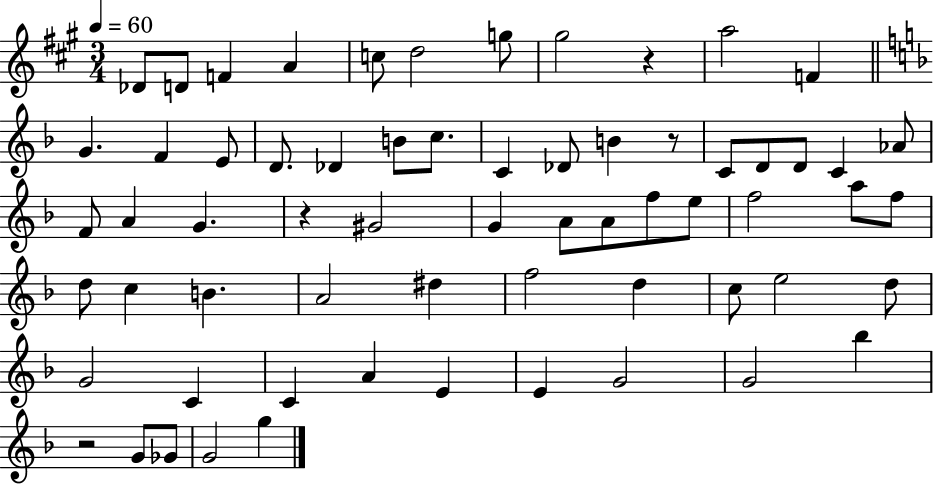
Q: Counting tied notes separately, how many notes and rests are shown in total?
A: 64